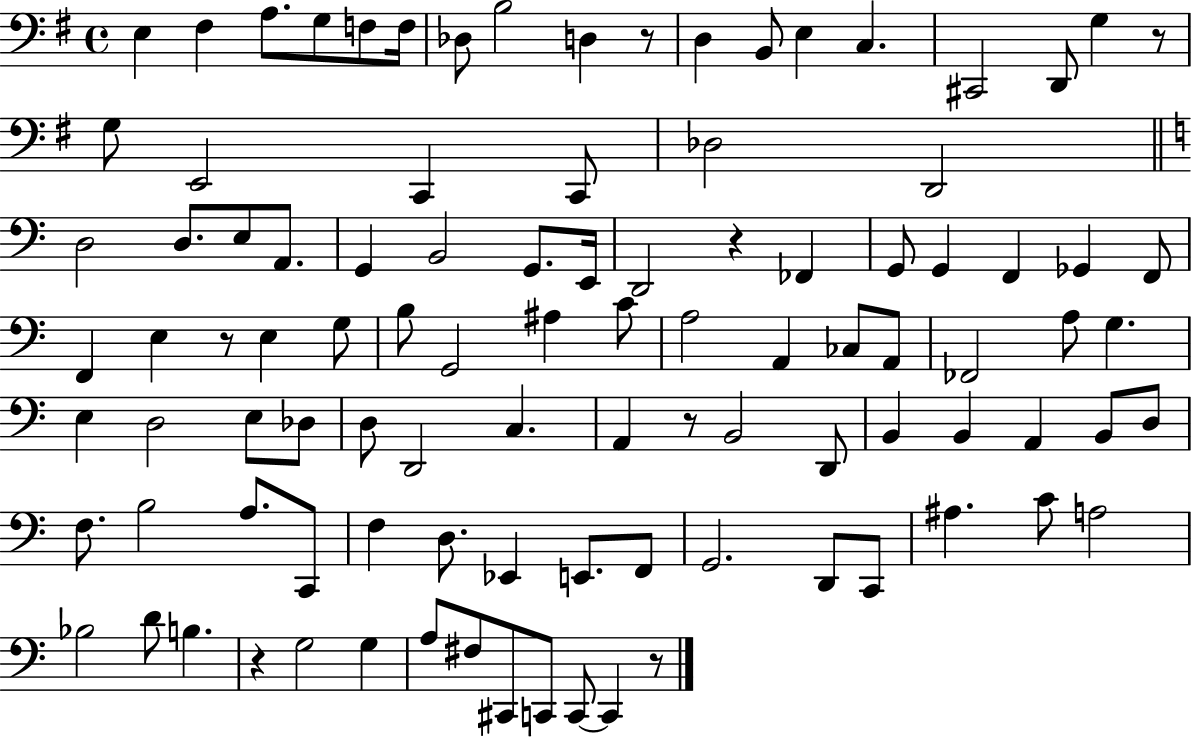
E3/q F#3/q A3/e. G3/e F3/e F3/s Db3/e B3/h D3/q R/e D3/q B2/e E3/q C3/q. C#2/h D2/e G3/q R/e G3/e E2/h C2/q C2/e Db3/h D2/h D3/h D3/e. E3/e A2/e. G2/q B2/h G2/e. E2/s D2/h R/q Fb2/q G2/e G2/q F2/q Gb2/q F2/e F2/q E3/q R/e E3/q G3/e B3/e G2/h A#3/q C4/e A3/h A2/q Cb3/e A2/e Fb2/h A3/e G3/q. E3/q D3/h E3/e Db3/e D3/e D2/h C3/q. A2/q R/e B2/h D2/e B2/q B2/q A2/q B2/e D3/e F3/e. B3/h A3/e. C2/e F3/q D3/e. Eb2/q E2/e. F2/e G2/h. D2/e C2/e A#3/q. C4/e A3/h Bb3/h D4/e B3/q. R/q G3/h G3/q A3/e F#3/e C#2/e C2/e C2/e C2/q R/e